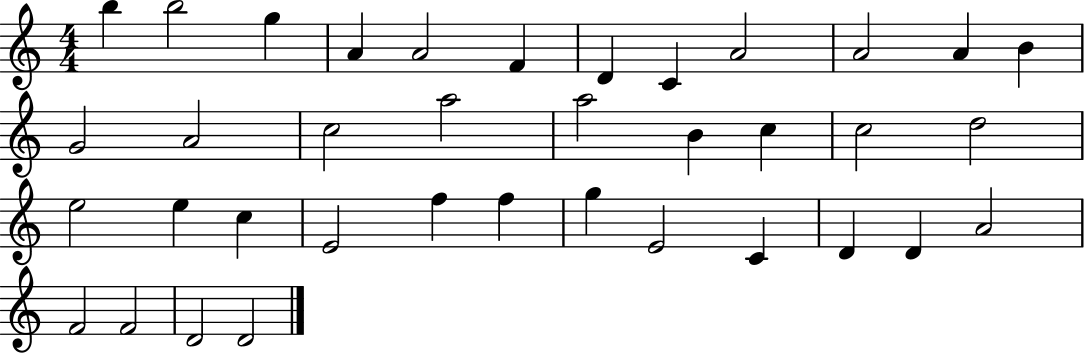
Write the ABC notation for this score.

X:1
T:
M:4/4
L:1/8
K:C
b2 b4 g2 | A2 A4 F2 | D2 C2 A4 | A4 A2 B2 |
G4 A4 | c4 a4 | a4 B2 c2 | c4 d4 |
e4 e2 c2 | E4 f2 f2 | g2 E4 C2 | D2 D2 A4 |
F4 F4 | D4 D4 |]